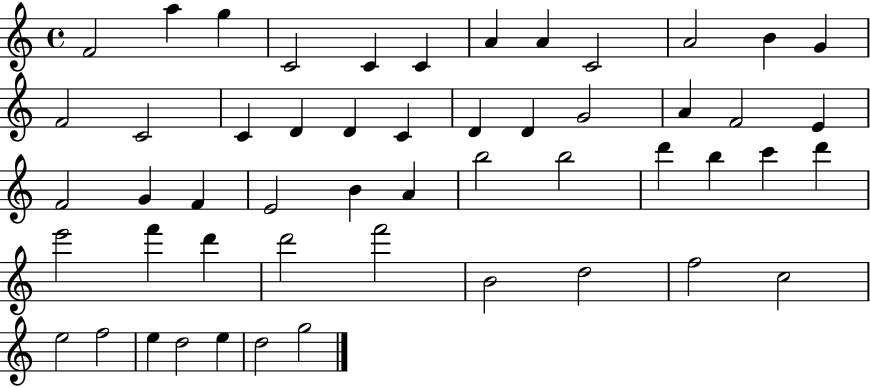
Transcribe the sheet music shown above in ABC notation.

X:1
T:
M:C
L:1/8
K:C
F4 a2 g2 | C4 C2 C2 | A2 A2 C4 | A4 B2 G2 |
F4 C4 | C2 D2 D2 C2 | D2 D2 G4 | A2 F4 E2 |
F4 G2 F2 | E4 B2 A2 | b4 b4 | d'2 b2 c'2 d'2 |
e'4 f'2 d'2 | d'4 f'4 | B4 d4 | f4 c4 |
e4 f4 | e2 d4 e2 | d4 g4 |]